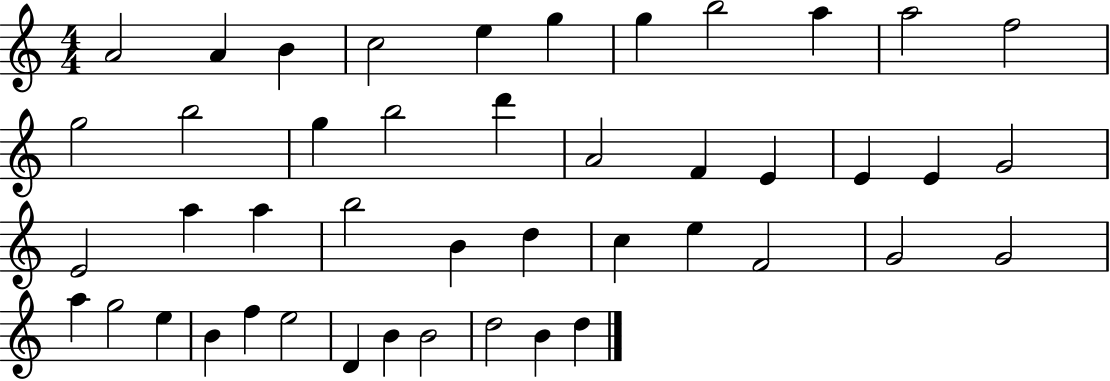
{
  \clef treble
  \numericTimeSignature
  \time 4/4
  \key c \major
  a'2 a'4 b'4 | c''2 e''4 g''4 | g''4 b''2 a''4 | a''2 f''2 | \break g''2 b''2 | g''4 b''2 d'''4 | a'2 f'4 e'4 | e'4 e'4 g'2 | \break e'2 a''4 a''4 | b''2 b'4 d''4 | c''4 e''4 f'2 | g'2 g'2 | \break a''4 g''2 e''4 | b'4 f''4 e''2 | d'4 b'4 b'2 | d''2 b'4 d''4 | \break \bar "|."
}